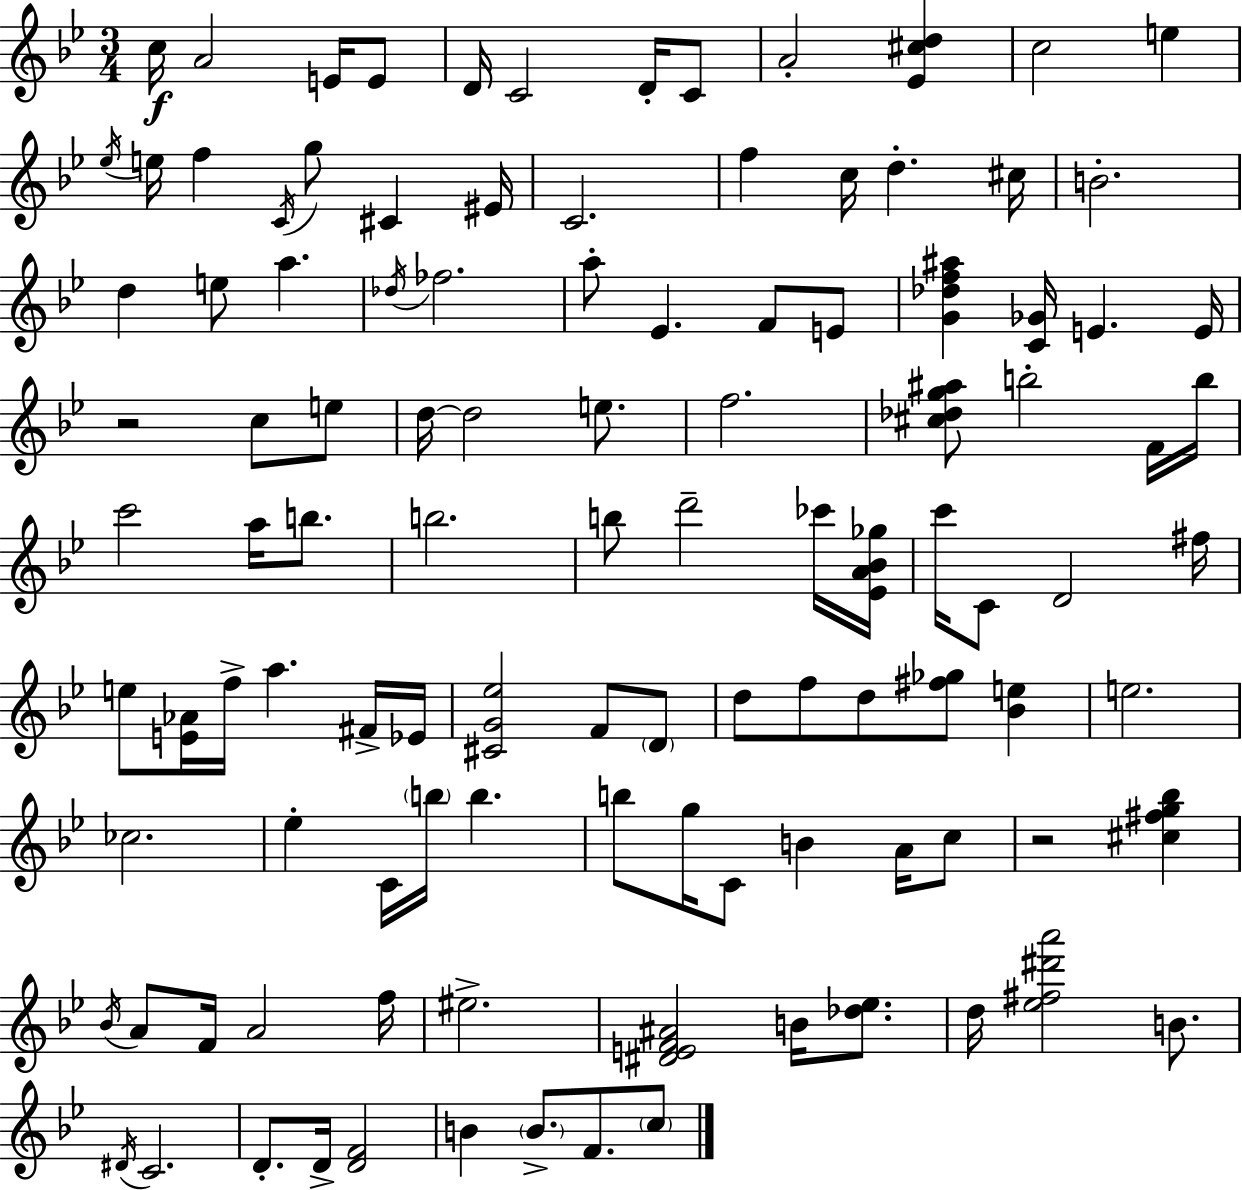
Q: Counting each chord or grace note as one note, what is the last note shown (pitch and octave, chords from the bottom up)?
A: C5